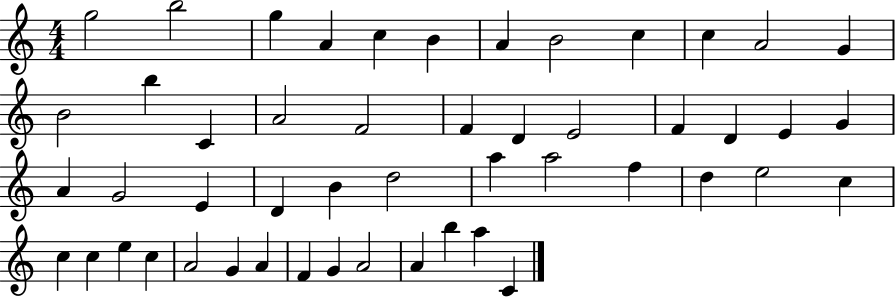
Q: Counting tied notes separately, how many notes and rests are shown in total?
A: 50